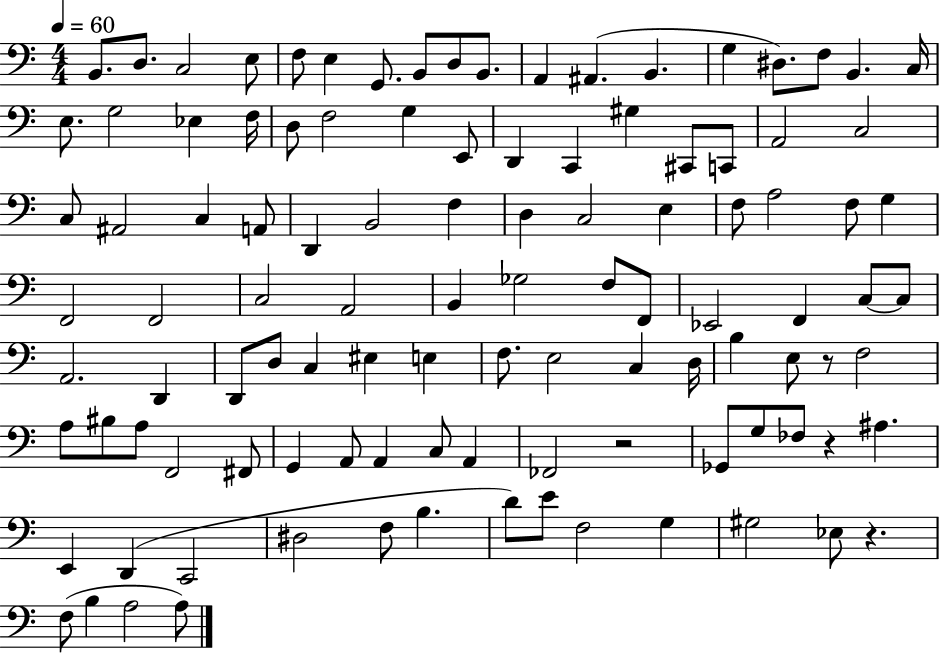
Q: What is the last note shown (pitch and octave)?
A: A3